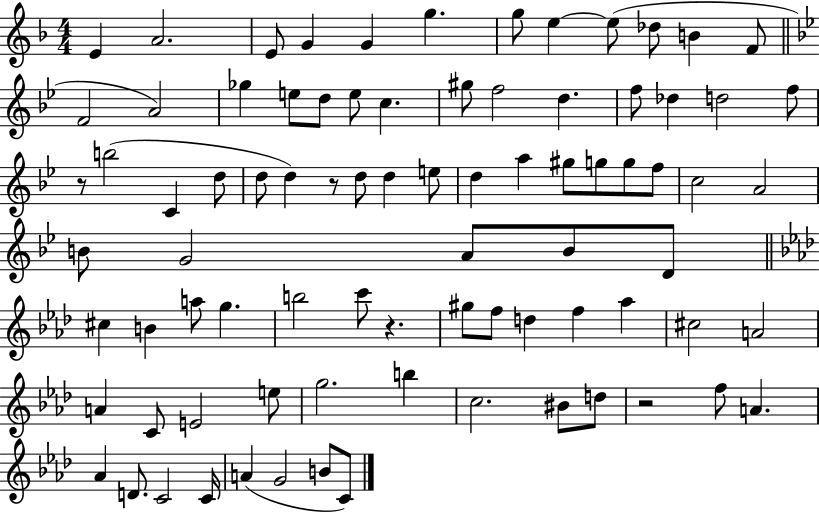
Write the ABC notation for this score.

X:1
T:
M:4/4
L:1/8
K:F
E2 A6 | E G2 G2 g3 | g e2- (e _d =B2 F ||
K:Bb
F4 A4) | _g2 =e d =e c3 | ^g f4 d3 | f _d2 =d4 f |
z (=b4 C2 d | d d2) z d d2 =e | d2 a2 ^g =g =g f | c4 A4 |
=B G4 A =B D ||
K:Fm
^c2 =B2 =a g3 | =b4 c' z3 | ^g f =d2 f2 a2 | ^c4 =A4 |
=A2 C =E4 =e | g6 =b2 | c6 ^B =d | z4 f =A3 |
A2 =D3/2 C4 C/2 | (=A2 G4 =B C) |]